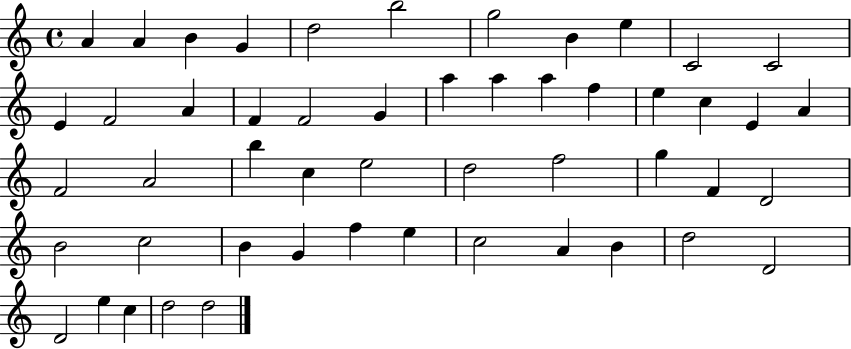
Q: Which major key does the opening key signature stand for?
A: C major